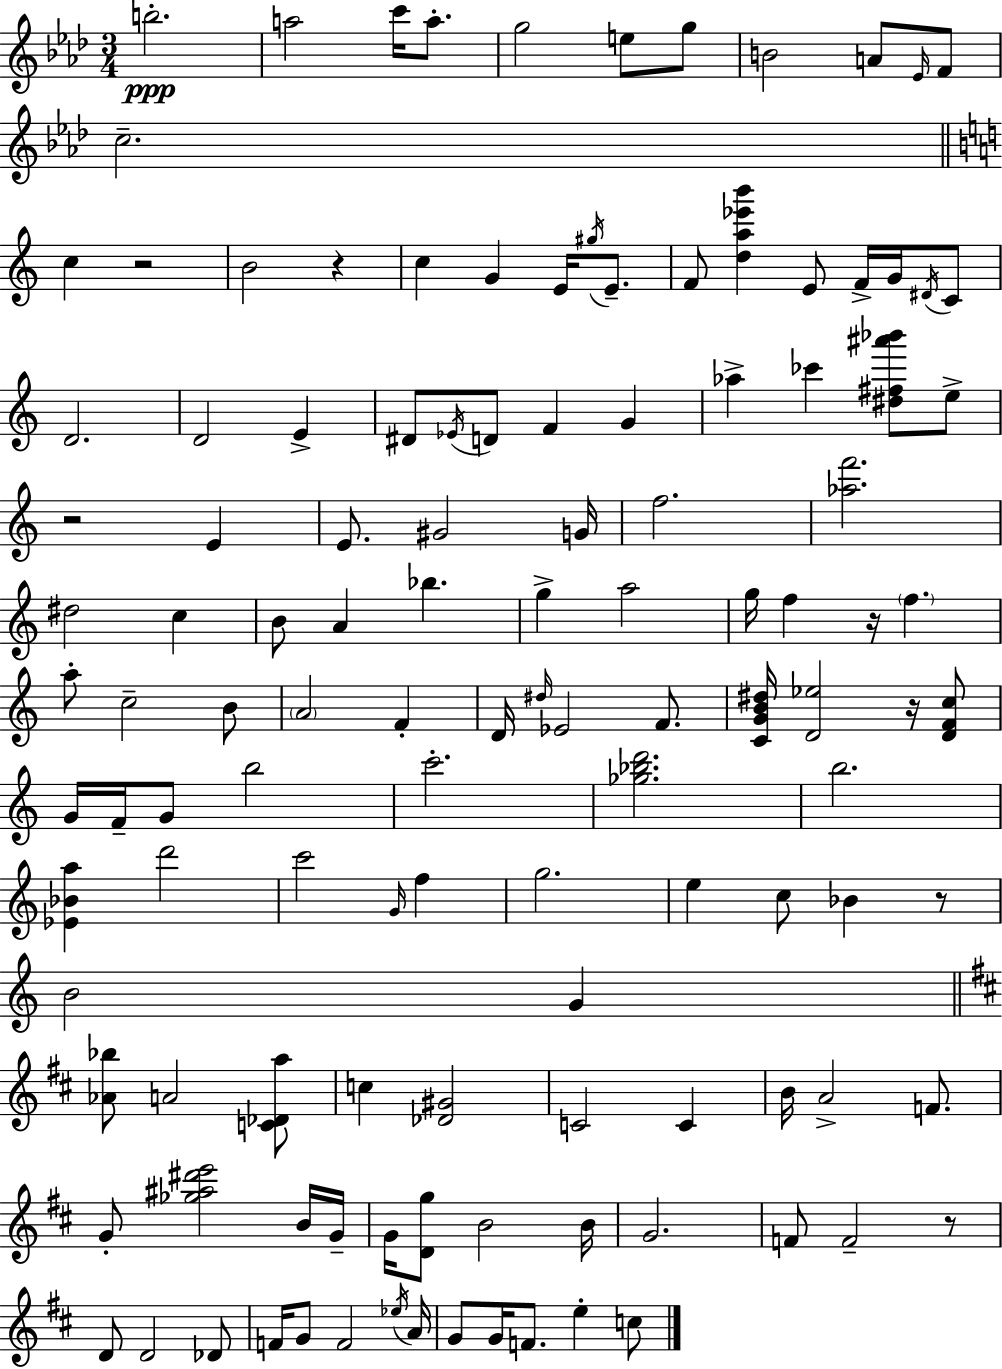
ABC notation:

X:1
T:
M:3/4
L:1/8
K:Fm
!ppp!.=b6 | =a4 c'/2 .=a3/2 | g4 =e g | =B4 =A {E/2} F |
!tenuto!c6 ||
K:Am
c2 z4 | B4 z2 | c2 G2 E/2 {/^g/2} !tenuto!E3/2 | F [da_e'b']2 =E !accent!F/2 G/2 {/^D/2} C |
D6 | D4 !accent!E2 | ^D {/_E/2} =D F2 G2 | !accent!_a2 _c'2 [^d^f^a'_b'] !accent!e |
z4 E2 | E3/2 ^G4 =G/2 | f6 | [_af']6 |
^d4 c2 | B A2 _b3 | !accent!g2 a4 | g/2 f2 z/2 f3 |
.a !tenuto!c4 B | A4 .F2 | D/2 {^d/2} _E4 F3/2 | [CGB^d]/2 [=D_e]4 z/2 [=DFc] |
G/2 !tenuto!F/2 G b4 | .c'6 | [_g_bd']6 | b6 |
[_E_Ba]2 d'4 | c'4 {G/2} f2 | g6 | e2 c _B2 z |
B4 G2 ||
K:D
[_A_b] =A4 [=C_D=a] | =c2 [_D^G]4 | =C4 =C2 | B/2 !accent!A4 =F3/2 |
.G [_g^a^d'e']4 B/2 !tenuto!=G/2 | G/2 [Dg] B4 B/2 | G6 | =F !tenuto!=F4 z |
D D4 _D | =F/2 G =F4 {/_e/2} A/2 | G G/2 =F3/2 .e2 =c |]